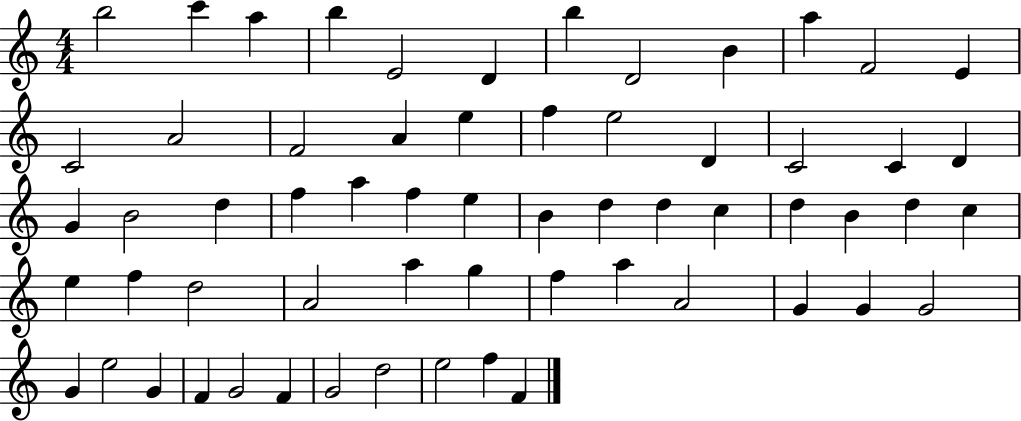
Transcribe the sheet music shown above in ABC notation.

X:1
T:
M:4/4
L:1/8
K:C
b4 c'2 a2 | b2 E4 D2 | b2 D4 B2 | a2 F4 E2 |
C4 A4 | F4 A2 e2 | f2 e4 D2 | C4 C2 D2 |
G2 B4 d2 | f2 a2 f2 e2 | B2 d2 d2 c2 | d2 B2 d2 c2 |
e2 f2 d4 | A4 a2 g2 | f2 a2 A4 | G2 G2 G4 |
G2 e4 G2 | F2 G4 F2 | G4 d4 | e4 f2 F2 |]